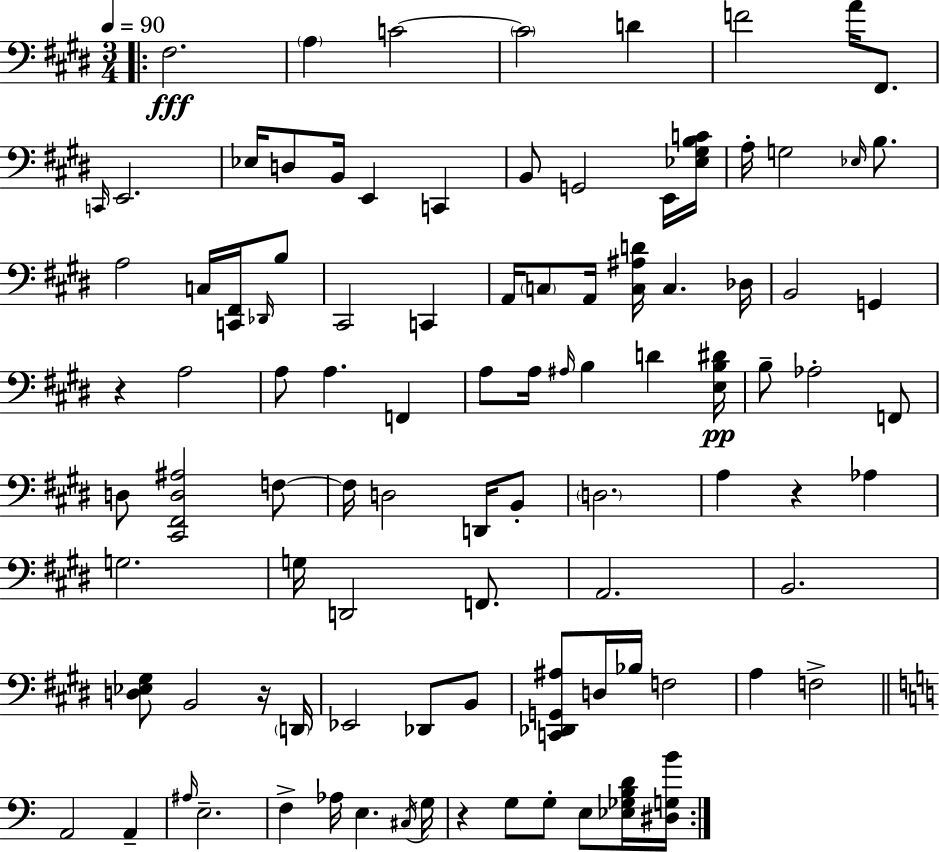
F#3/h. A3/q C4/h C4/h D4/q F4/h A4/s F#2/e. {C2/s} E2/h. Eb3/s D3/e B2/s E2/q C2/q B2/e G2/h E2/s [Eb3,G#3,B3,C4]/s A3/s G3/h {Eb3/s} B3/e. A3/h C3/s [C2,F#2]/s {Db2/s} B3/e C#2/h C2/q A2/s C3/e A2/s [C3,A#3,D4]/s C3/q. Db3/s B2/h G2/q R/q A3/h A3/e A3/q. F2/q A3/e A3/s {A#3/s} B3/q D4/q [E3,B3,D#4]/s B3/e Ab3/h F2/e D3/e [C#2,F#2,D3,A#3]/h F3/e F3/s D3/h D2/s B2/e D3/h. A3/q R/q Ab3/q G3/h. G3/s D2/h F2/e. A2/h. B2/h. [D3,Eb3,G#3]/e B2/h R/s D2/s Eb2/h Db2/e B2/e [C2,Db2,G2,A#3]/e D3/s Bb3/s F3/h A3/q F3/h A2/h A2/q {A#3/s} E3/h. F3/q Ab3/s E3/q. {C#3/s} G3/s R/q G3/e G3/e E3/e [Eb3,Gb3,B3,D4]/s [D#3,G3,B4]/s